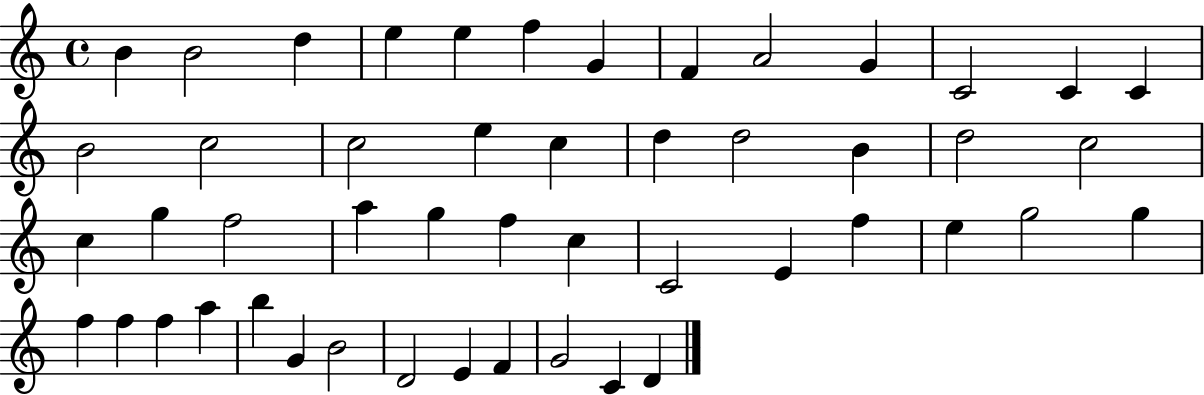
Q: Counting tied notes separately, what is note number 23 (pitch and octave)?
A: C5